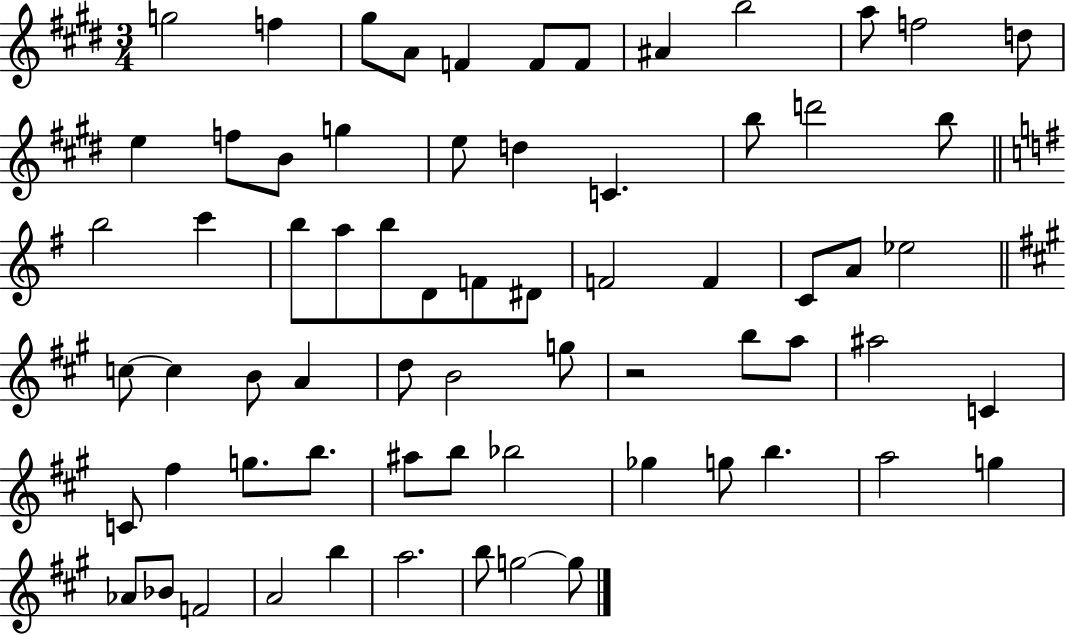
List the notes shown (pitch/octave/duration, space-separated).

G5/h F5/q G#5/e A4/e F4/q F4/e F4/e A#4/q B5/h A5/e F5/h D5/e E5/q F5/e B4/e G5/q E5/e D5/q C4/q. B5/e D6/h B5/e B5/h C6/q B5/e A5/e B5/e D4/e F4/e D#4/e F4/h F4/q C4/e A4/e Eb5/h C5/e C5/q B4/e A4/q D5/e B4/h G5/e R/h B5/e A5/e A#5/h C4/q C4/e F#5/q G5/e. B5/e. A#5/e B5/e Bb5/h Gb5/q G5/e B5/q. A5/h G5/q Ab4/e Bb4/e F4/h A4/h B5/q A5/h. B5/e G5/h G5/e